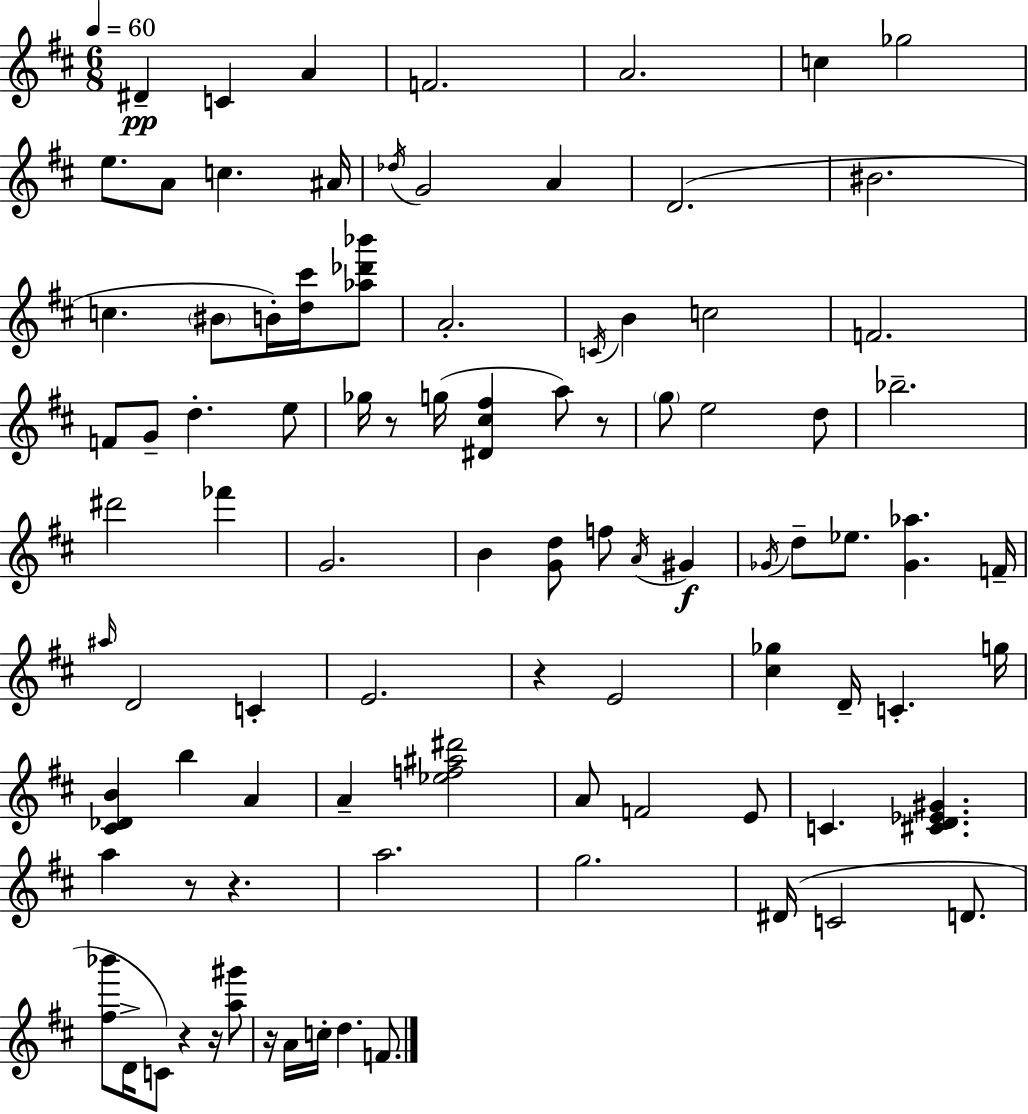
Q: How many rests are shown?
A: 8